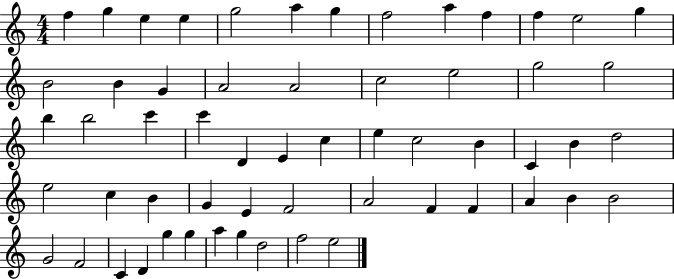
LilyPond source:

{
  \clef treble
  \numericTimeSignature
  \time 4/4
  \key c \major
  f''4 g''4 e''4 e''4 | g''2 a''4 g''4 | f''2 a''4 f''4 | f''4 e''2 g''4 | \break b'2 b'4 g'4 | a'2 a'2 | c''2 e''2 | g''2 g''2 | \break b''4 b''2 c'''4 | c'''4 d'4 e'4 c''4 | e''4 c''2 b'4 | c'4 b'4 d''2 | \break e''2 c''4 b'4 | g'4 e'4 f'2 | a'2 f'4 f'4 | a'4 b'4 b'2 | \break g'2 f'2 | c'4 d'4 g''4 g''4 | a''4 g''4 d''2 | f''2 e''2 | \break \bar "|."
}